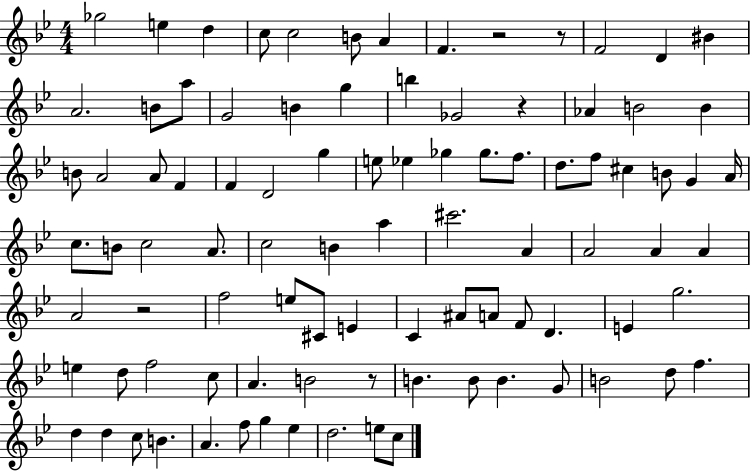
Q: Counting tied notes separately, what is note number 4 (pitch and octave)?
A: C5